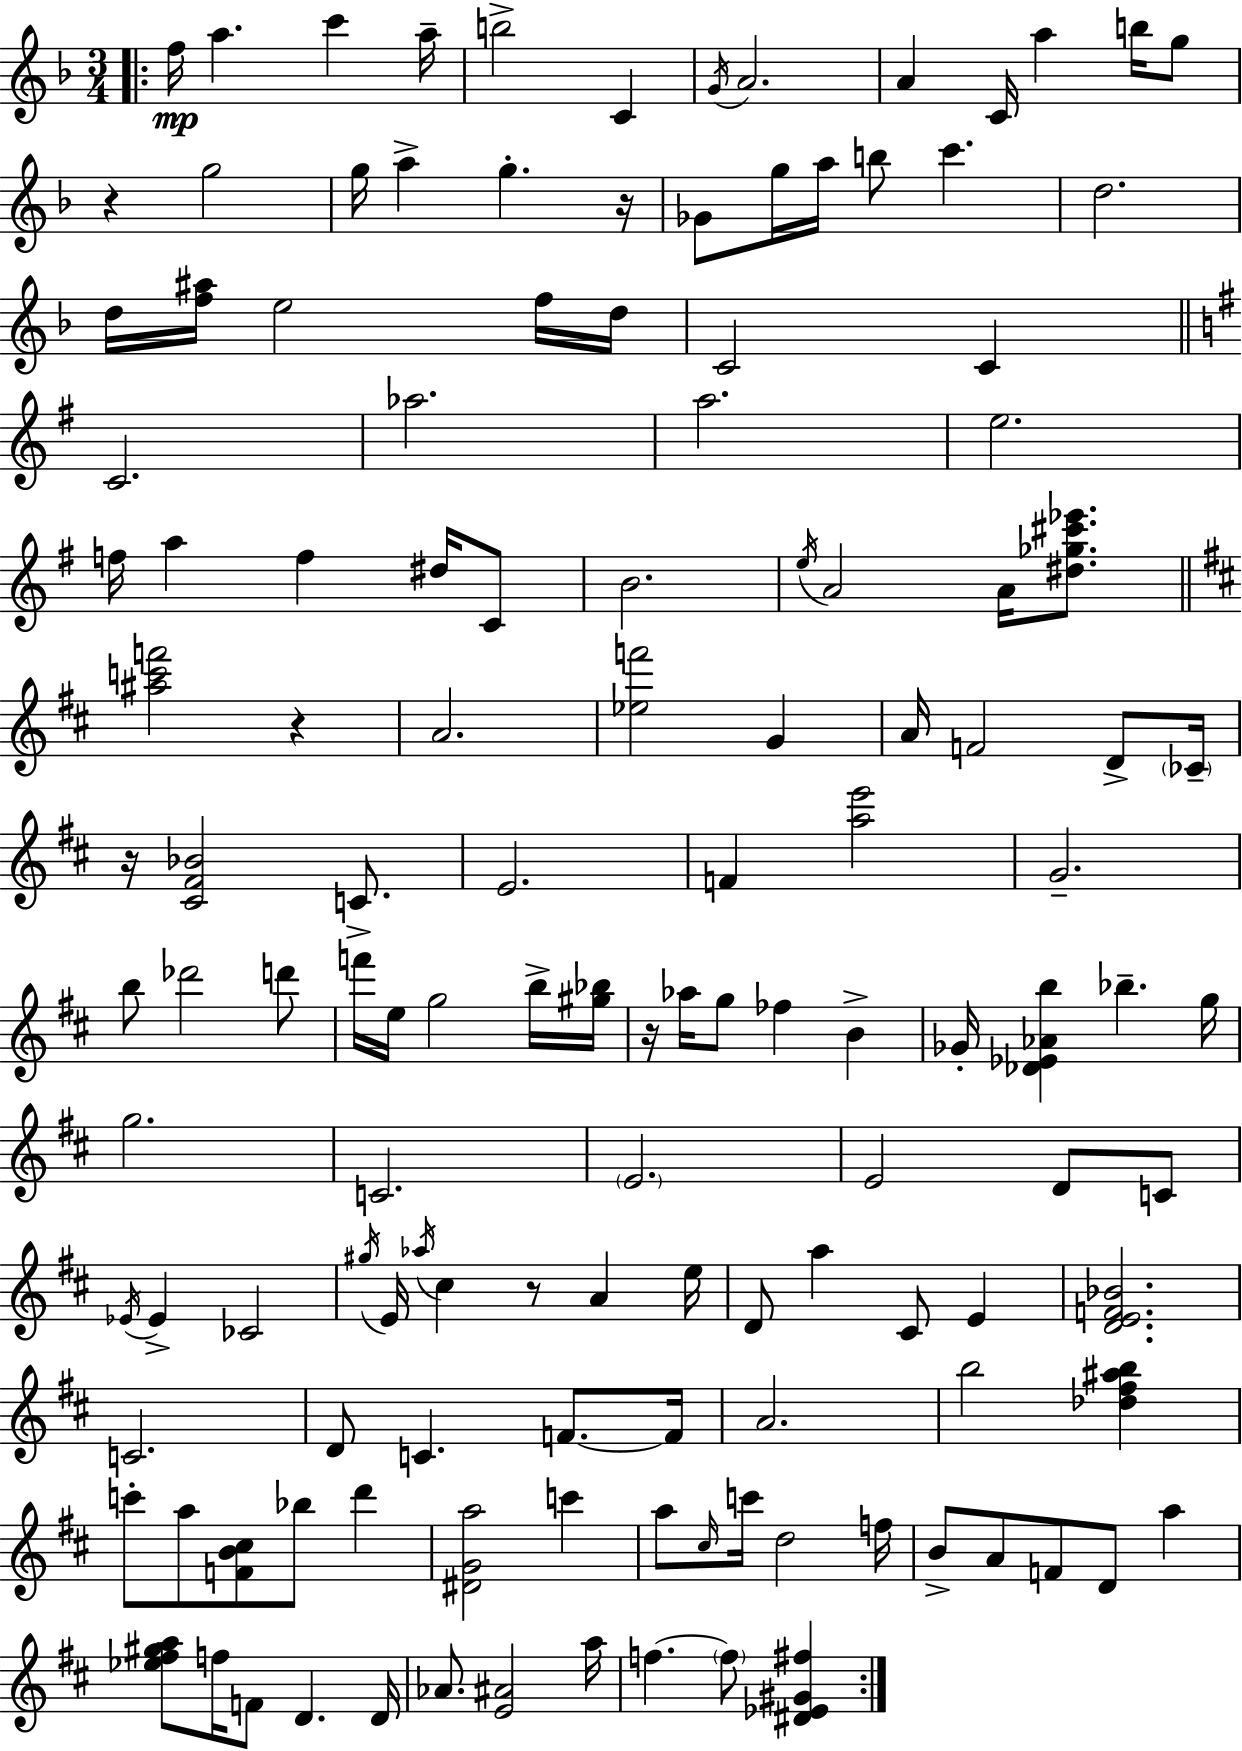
F5/s A5/q. C6/q A5/s B5/h C4/q {G4/s} A4/h. A4/q C4/s A5/q B5/s G5/e R/q G5/h G5/s A5/q G5/q. R/s Gb4/e G5/s A5/s B5/e C6/q. D5/h. D5/s [F5,A#5]/s E5/h F5/s D5/s C4/h C4/q C4/h. Ab5/h. A5/h. E5/h. F5/s A5/q F5/q D#5/s C4/e B4/h. {E5/s} A4/h A4/s [D#5,Gb5,C#6,Eb6]/e. [A#5,C6,F6]/h R/q A4/h. [Eb5,F6]/h G4/q A4/s F4/h D4/e Cb4/s R/s [C#4,F#4,Bb4]/h C4/e. E4/h. F4/q [A5,E6]/h G4/h. B5/e Db6/h D6/e F6/s E5/s G5/h B5/s [G#5,Bb5]/s R/s Ab5/s G5/e Fb5/q B4/q Gb4/s [Db4,Eb4,Ab4,B5]/q Bb5/q. G5/s G5/h. C4/h. E4/h. E4/h D4/e C4/e {Eb4/s} Eb4/q Cb4/h {G#5/s} E4/s {Ab5/s} C#5/q R/e A4/q E5/s D4/e A5/q C#4/e E4/q [D4,E4,F4,Bb4]/h. C4/h. D4/e C4/q. F4/e. F4/s A4/h. B5/h [Db5,F#5,A#5,B5]/q C6/e A5/e [F4,B4,C#5]/e Bb5/e D6/q [D#4,G4,A5]/h C6/q A5/e {C#5/s} C6/s D5/h F5/s B4/e A4/e F4/e D4/e A5/q [Eb5,F#5,G#5,A5]/e F5/s F4/e D4/q. D4/s Ab4/e. [E4,A#4]/h A5/s F5/q. F5/e [D#4,Eb4,G#4,F#5]/q